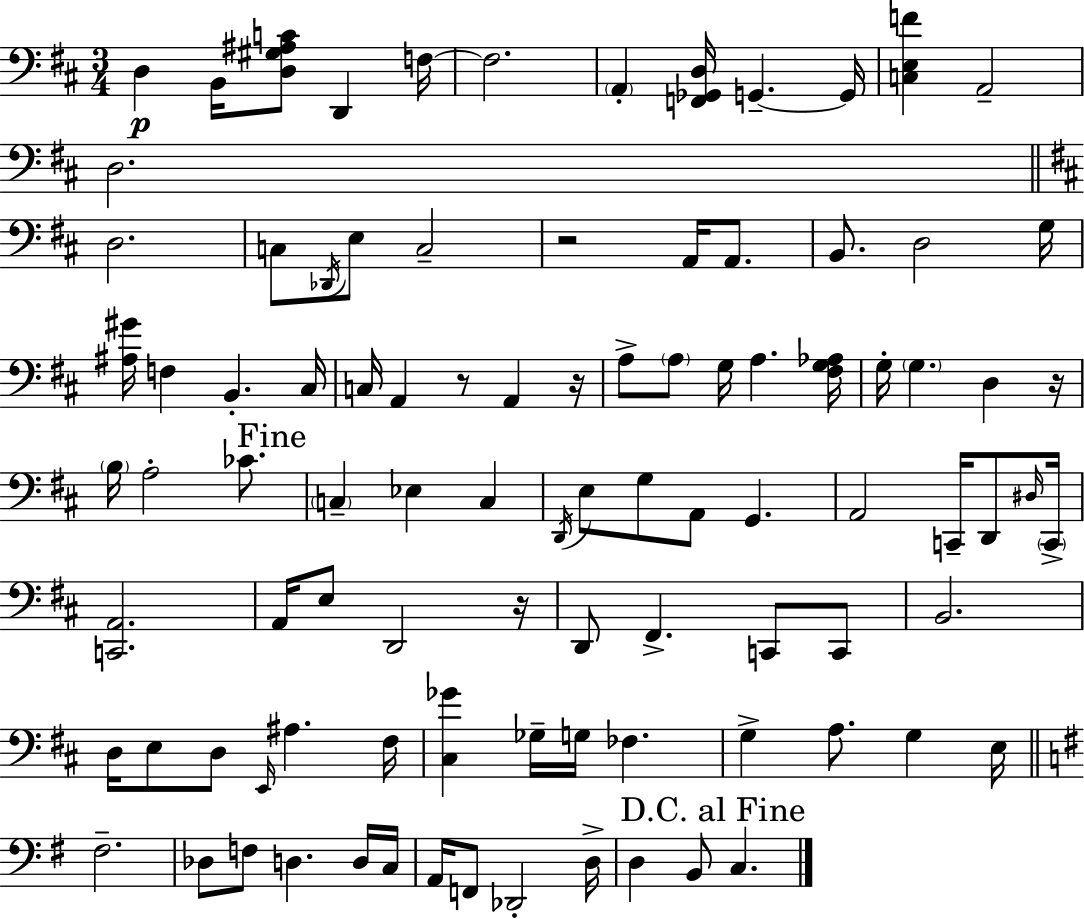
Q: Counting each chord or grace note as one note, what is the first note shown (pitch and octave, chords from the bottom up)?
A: D3